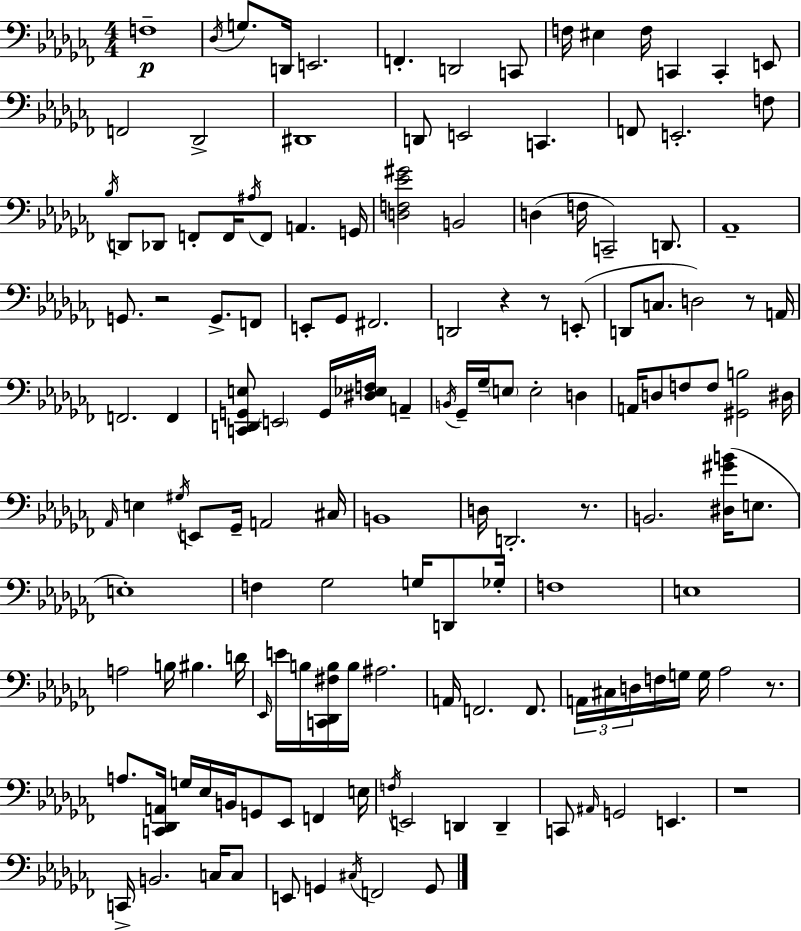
F3/w {Db3/s} G3/e. D2/s E2/h. F2/q. D2/h C2/e F3/s E#3/q F3/s C2/q C2/q E2/e F2/h Db2/h D#2/w D2/e E2/h C2/q. F2/e E2/h. F3/e {Bb3/s} D2/e Db2/e F2/e F2/s {A#3/s} F2/e A2/q. G2/s [D3,F3,Eb4,G#4]/h B2/h D3/q F3/s C2/h D2/e. Ab2/w G2/e. R/h G2/e. F2/e E2/e Gb2/e F#2/h. D2/h R/q R/e E2/e D2/e C3/e. D3/h R/e A2/s F2/h. F2/q [C2,D2,G2,E3]/e E2/h G2/s [D#3,Eb3,F3]/s A2/q {B2/s} Gb2/s Gb3/s E3/e E3/h D3/q A2/s D3/e F3/e F3/e [G#2,B3]/h D#3/s {Ab2/s} E3/q {G#3/s} E2/e Gb2/s A2/h C#3/s B2/w D3/s D2/h. R/e. B2/h. [D#3,G#4,B4]/s E3/e. E3/w F3/q Gb3/h G3/s D2/e Gb3/s F3/w E3/w A3/h B3/s B#3/q. D4/s {Eb2/s} E4/s B3/s [C2,Db2,F#3,B3]/s B3/s A#3/h. A2/s F2/h. F2/e. 3(A2/s C#3/s D3/s) F3/s G3/s G3/s Ab3/h R/e. A3/e. [C2,Db2,A2]/s G3/s Eb3/s B2/s G2/e Eb2/e F2/q E3/s {F3/s} E2/h D2/q D2/q C2/e {A#2/s} G2/h E2/q. R/w C2/s B2/h. C3/s C3/e E2/e G2/q {C#3/s} F2/h G2/e